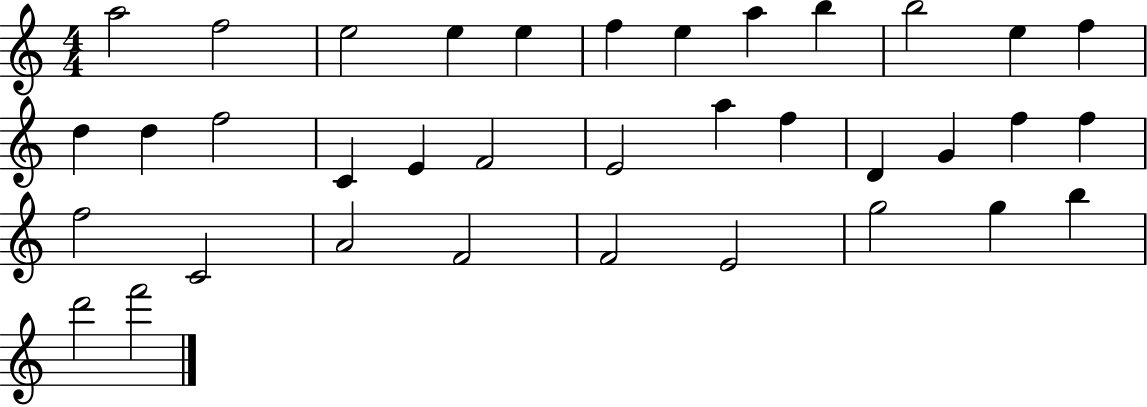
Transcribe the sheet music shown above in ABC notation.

X:1
T:
M:4/4
L:1/8
K:C
a4 f4 | e4 e2 e2 | f2 e2 a2 b2 | b4 e2 f2 |
d2 d2 f4 | C2 E2 F4 | E4 a2 f2 | D2 G2 f2 f2 |
f4 C4 | A4 F4 | F4 E4 | g4 g2 b2 |
d'4 f'4 |]